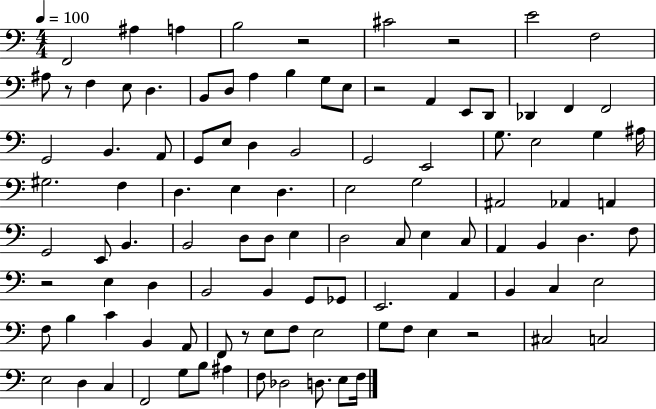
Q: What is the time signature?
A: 4/4